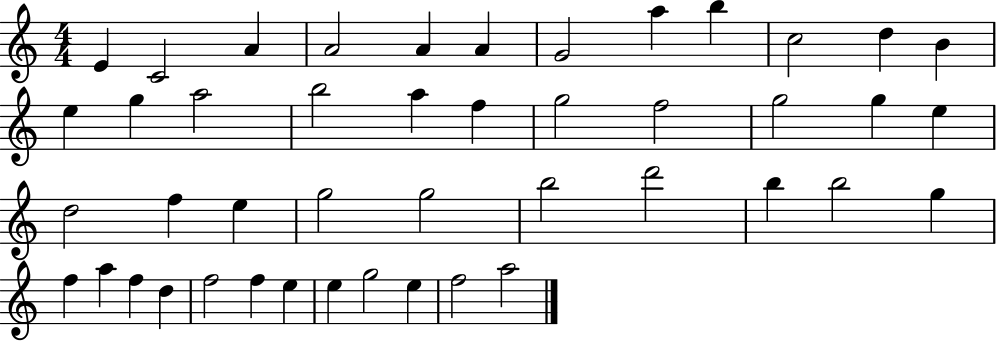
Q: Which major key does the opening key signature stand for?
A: C major